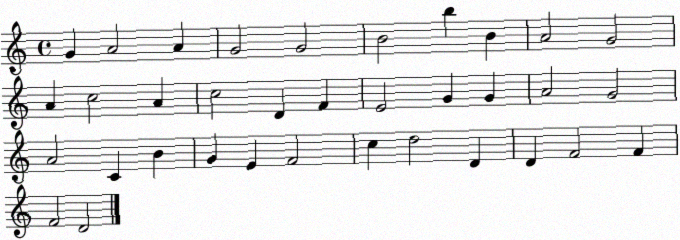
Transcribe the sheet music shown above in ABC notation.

X:1
T:
M:C
L:1/8
K:C
G2 A4 A2 | G4 G4 | B4 b2 B2 | A4 G4 |
A2 c4 A2 | c4 D2 F2 | E4 G2 G2 | A4 G4 |
A4 C2 B2 | G2 E2 F4 | c2 d4 D2 | D2 F4 F2 |
F4 D4 |]